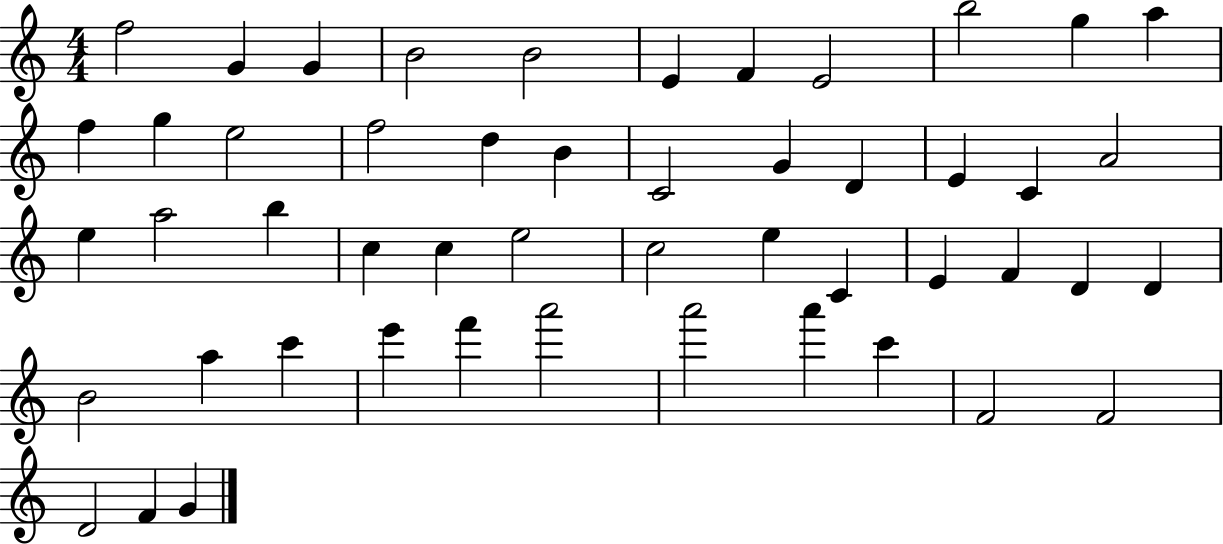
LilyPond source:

{
  \clef treble
  \numericTimeSignature
  \time 4/4
  \key c \major
  f''2 g'4 g'4 | b'2 b'2 | e'4 f'4 e'2 | b''2 g''4 a''4 | \break f''4 g''4 e''2 | f''2 d''4 b'4 | c'2 g'4 d'4 | e'4 c'4 a'2 | \break e''4 a''2 b''4 | c''4 c''4 e''2 | c''2 e''4 c'4 | e'4 f'4 d'4 d'4 | \break b'2 a''4 c'''4 | e'''4 f'''4 a'''2 | a'''2 a'''4 c'''4 | f'2 f'2 | \break d'2 f'4 g'4 | \bar "|."
}